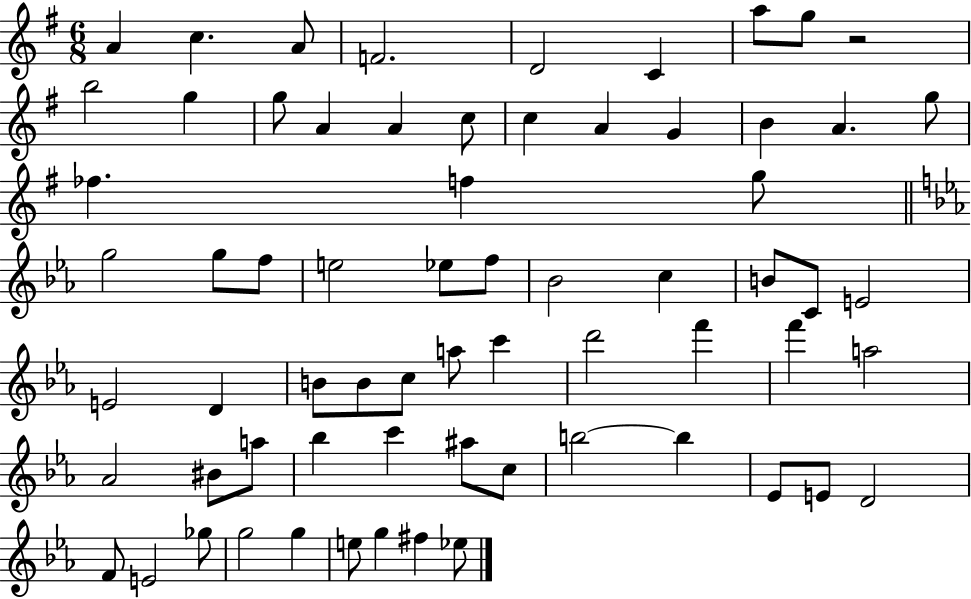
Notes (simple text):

A4/q C5/q. A4/e F4/h. D4/h C4/q A5/e G5/e R/h B5/h G5/q G5/e A4/q A4/q C5/e C5/q A4/q G4/q B4/q A4/q. G5/e Fb5/q. F5/q G5/e G5/h G5/e F5/e E5/h Eb5/e F5/e Bb4/h C5/q B4/e C4/e E4/h E4/h D4/q B4/e B4/e C5/e A5/e C6/q D6/h F6/q F6/q A5/h Ab4/h B#4/e A5/e Bb5/q C6/q A#5/e C5/e B5/h B5/q Eb4/e E4/e D4/h F4/e E4/h Gb5/e G5/h G5/q E5/e G5/q F#5/q Eb5/e